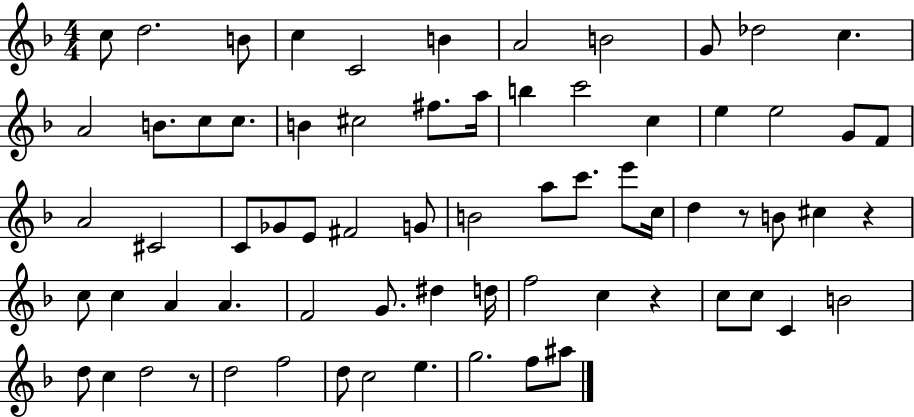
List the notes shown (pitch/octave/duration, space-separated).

C5/e D5/h. B4/e C5/q C4/h B4/q A4/h B4/h G4/e Db5/h C5/q. A4/h B4/e. C5/e C5/e. B4/q C#5/h F#5/e. A5/s B5/q C6/h C5/q E5/q E5/h G4/e F4/e A4/h C#4/h C4/e Gb4/e E4/e F#4/h G4/e B4/h A5/e C6/e. E6/e C5/s D5/q R/e B4/e C#5/q R/q C5/e C5/q A4/q A4/q. F4/h G4/e. D#5/q D5/s F5/h C5/q R/q C5/e C5/e C4/q B4/h D5/e C5/q D5/h R/e D5/h F5/h D5/e C5/h E5/q. G5/h. F5/e A#5/e